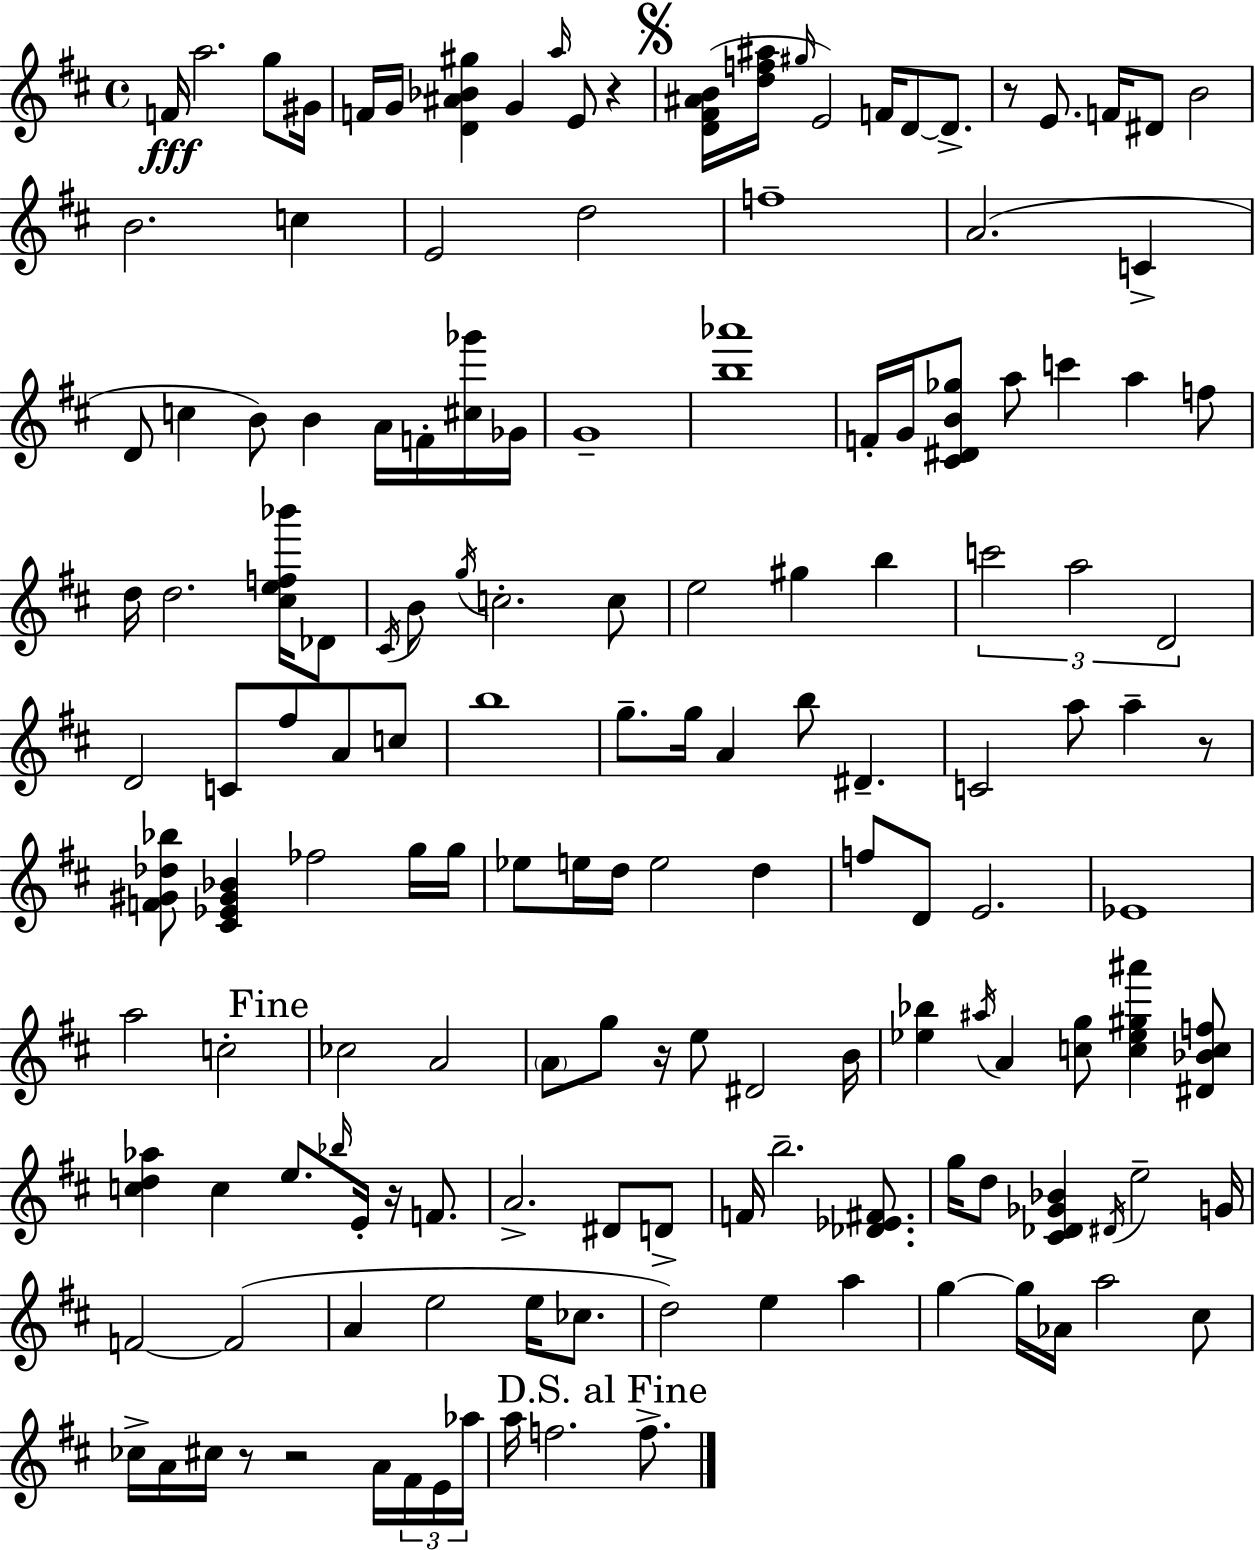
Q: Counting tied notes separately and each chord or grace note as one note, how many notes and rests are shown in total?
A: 152